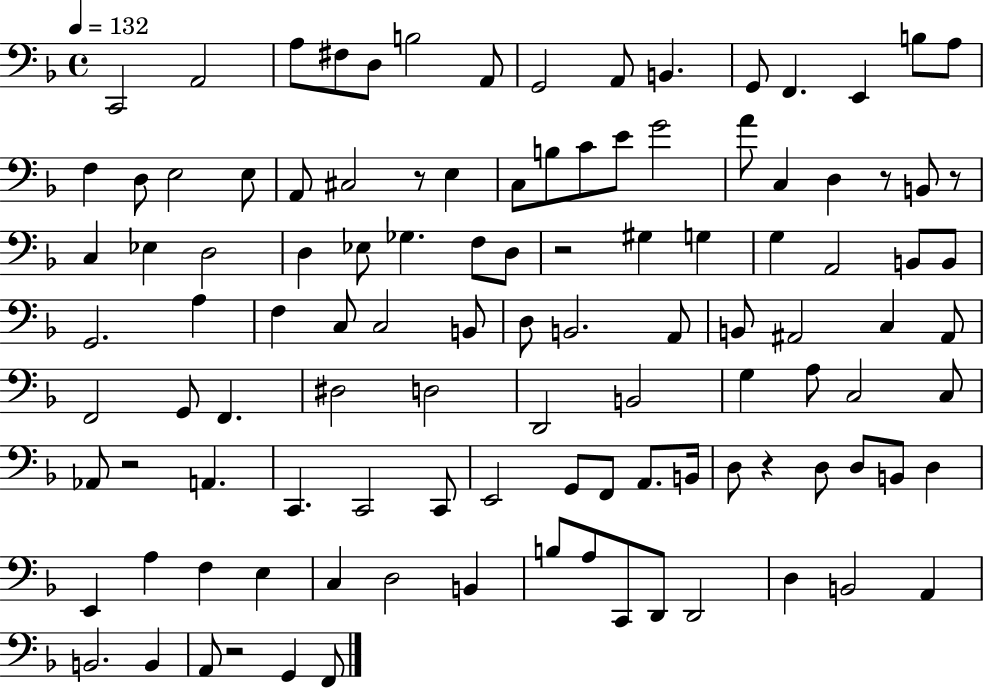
X:1
T:
M:C
L:1/8
Q:1/4=132
K:F clef=bass
C,,4 A,,4 | A, ^F, D, =B,4 A,, | G,,4 A,, =B,,3 | G,, F,,3 E,,2 =B, A, |
F,2 D, E,4 E, | A,, ^C,4 z E,2 | C, =B, C E G4 | A C,2 D,2 z =B,, z |
C,2 _E,2 D,4 | D,2 _E, _G,3 F, D, | z4 ^G,2 =G,2 | G,2 A,,4 =B,, =B,, |
G,,6 A,2 | F,2 C, C,4 =B,, | D, =B,,6 A,, | =B,, ^A,,4 C,2 ^A,, |
F,,4 G,, F,,3 | ^D,4 =D,4 | D,,4 =B,,4 | G,2 A, C,4 C, |
_A,, z4 =A,,3 | C,,3 C,,4 C,, | E,,4 G,, F,, A,,3/2 =B,,/2 | D, z2 D, D, =B,, D,2 |
E,,2 A,2 F,2 E,2 | C,2 D,4 =B,,2 | =B, A, C,, D,, D,,4 | D,2 =B,,4 A,,2 |
=B,,6 =B,,2 | A,, z4 G,,2 F,, |]